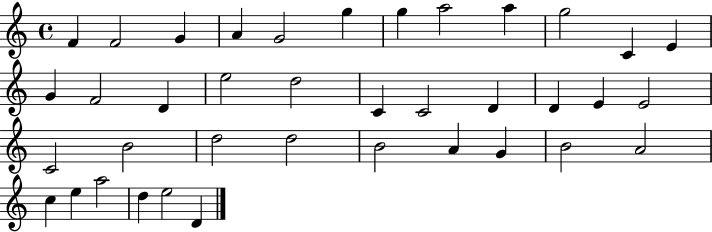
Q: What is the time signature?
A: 4/4